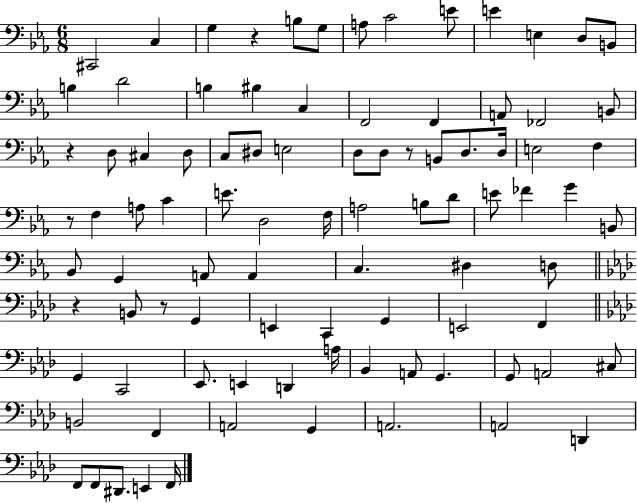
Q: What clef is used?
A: bass